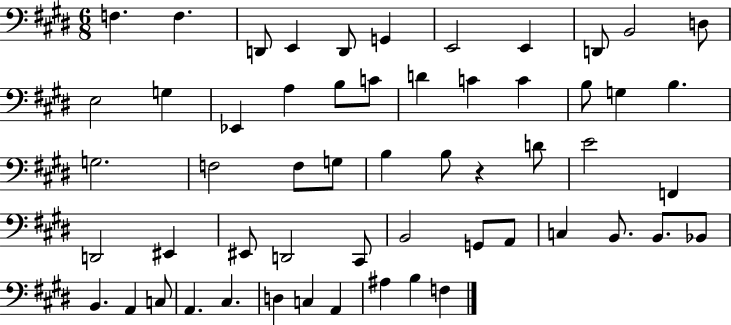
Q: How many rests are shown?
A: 1